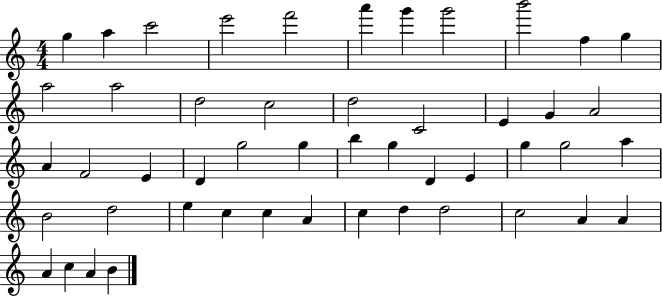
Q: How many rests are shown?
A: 0